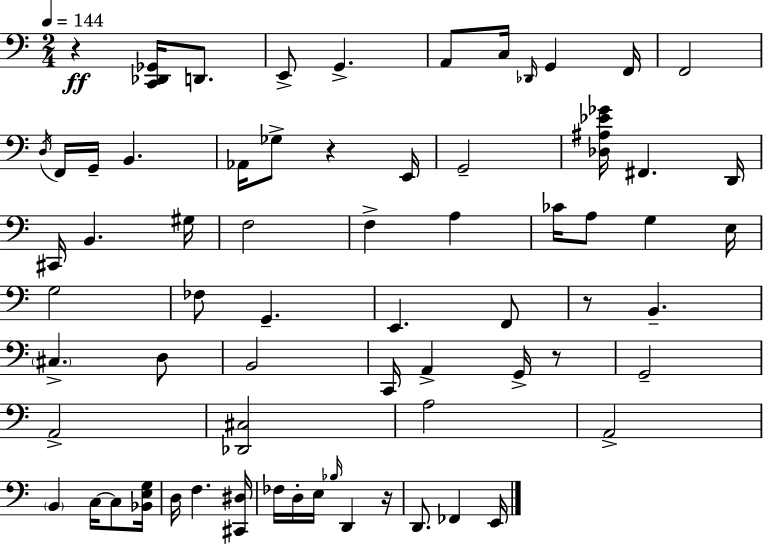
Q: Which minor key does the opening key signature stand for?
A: A minor